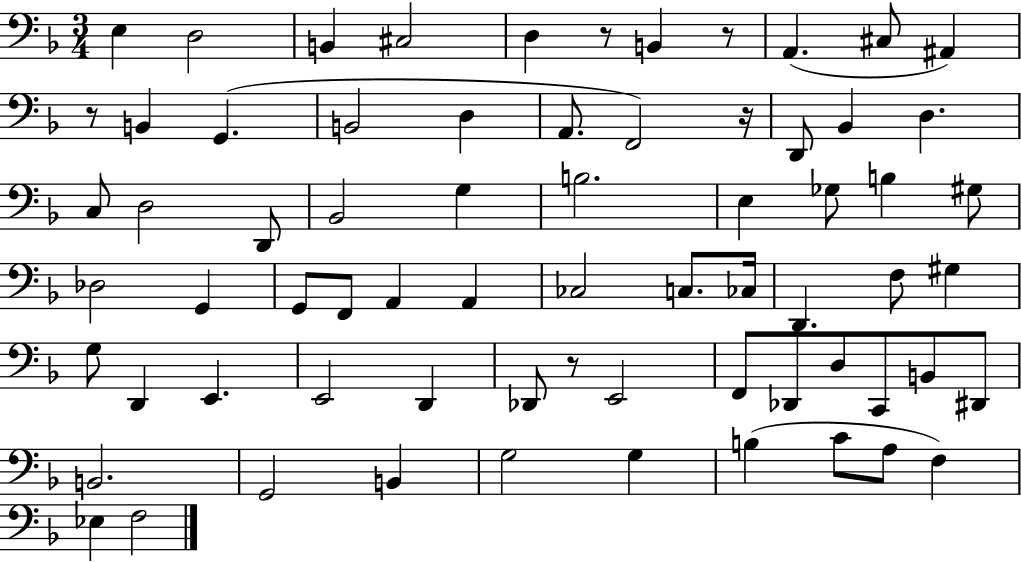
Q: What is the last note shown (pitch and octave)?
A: F3